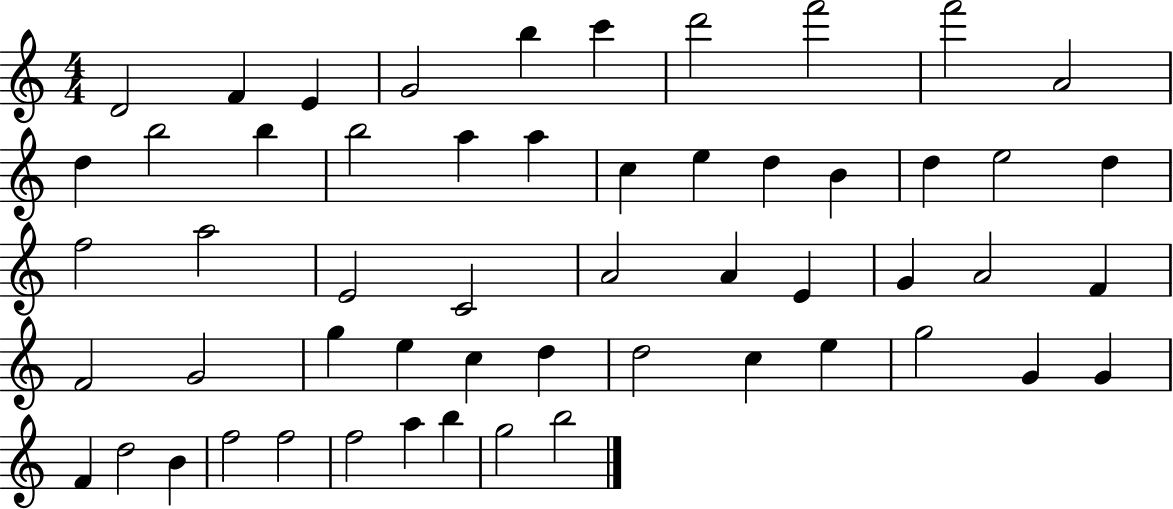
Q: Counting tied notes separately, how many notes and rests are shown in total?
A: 55